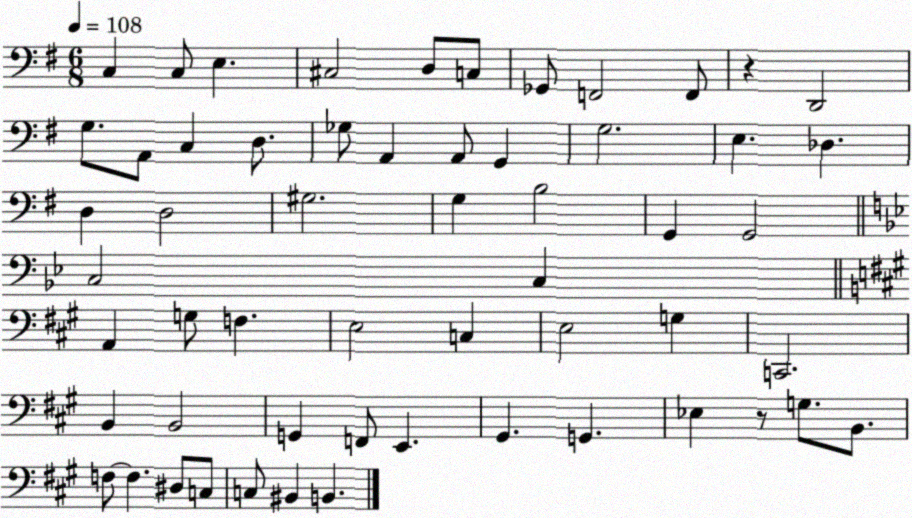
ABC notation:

X:1
T:
M:6/8
L:1/8
Q:1/4=108
K:G clef=bass
C,2 C, E,3 | ^C,4 D, =C, | _G,, =F,,4 =F,, | z2 D,,4 |
G,3/2 A,, C,2 D,3/2 | _G, A,,2 A,, =G,,2 | G,6 | E,3 _D,3 |
D,2 D,4 | ^G,6 | G,2 B,4 | G,,2 G,,4 ||
K:Gm clef=bass
C,4 C,2 ||
K:A clef=bass
A,,2 =G, =F,3 | E,4 =C,2 | E,4 =G,2 | =C,,6 |
B,,2 B,,4 | =G,,2 =F,, E,,3 | G,,3 =G,,3 | _E,2 z =G,3/2 B,,3/2 |
=F,- =F,3 ^D, =C, | =C, ^B,,2 =B,,3 |]